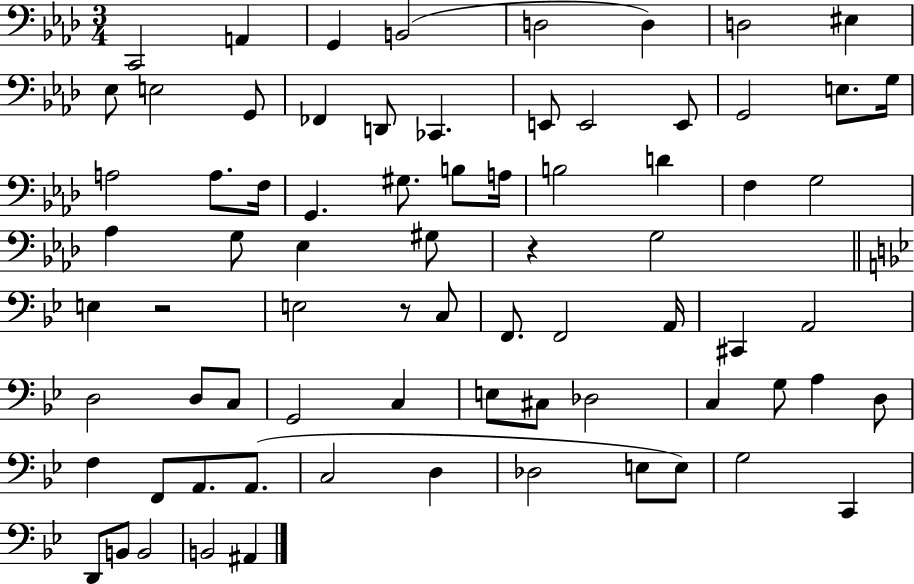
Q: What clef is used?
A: bass